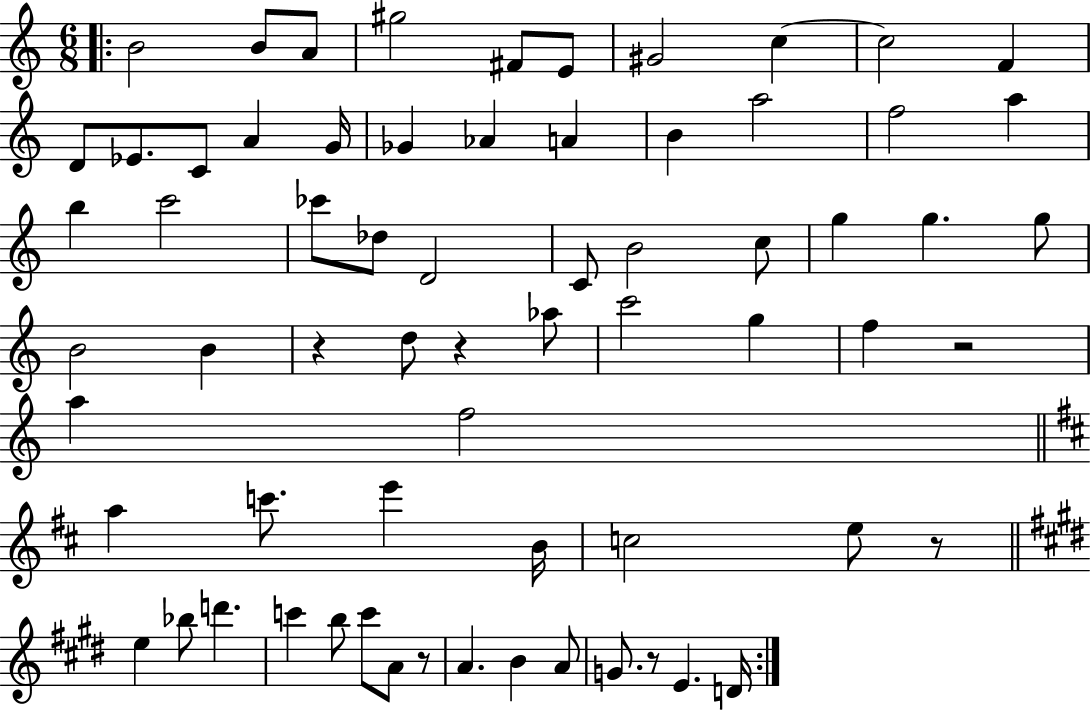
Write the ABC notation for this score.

X:1
T:
M:6/8
L:1/8
K:C
|: B4 B A | ^g4 ^F E | ^G4 c2- | c4 F2 |
D _E3/2 C A2 G/2 | _G2 _A2 =A2 | B2 a4 | f4 a2 |
b2 c'4 | _c' _d =D4 | C B4 c | g2 g3 g |
B4 B2 | z2 d z2 _a | c'4 g2 | f2 z4 |
a2 f4 ||
K:D
a2 =c'3/2 e'2 B/2 | =c4 e z ||
K:E
e2 _b =d'3 | =c'2 b =c' A z | A3 B2 A | =G3/2 z E3 =D/2 :|